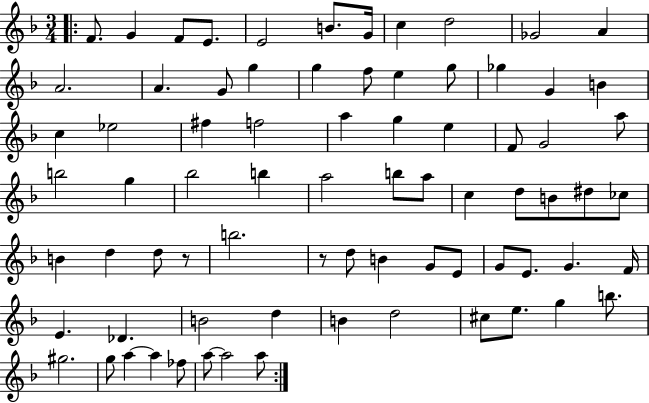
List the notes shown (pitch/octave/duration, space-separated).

F4/e. G4/q F4/e E4/e. E4/h B4/e. G4/s C5/q D5/h Gb4/h A4/q A4/h. A4/q. G4/e G5/q G5/q F5/e E5/q G5/e Gb5/q G4/q B4/q C5/q Eb5/h F#5/q F5/h A5/q G5/q E5/q F4/e G4/h A5/e B5/h G5/q Bb5/h B5/q A5/h B5/e A5/e C5/q D5/e B4/e D#5/e Cb5/e B4/q D5/q D5/e R/e B5/h. R/e D5/e B4/q G4/e E4/e G4/e E4/e. G4/q. F4/s E4/q. Db4/q. B4/h D5/q B4/q D5/h C#5/e E5/e. G5/q B5/e. G#5/h. G5/e A5/q A5/q Fb5/e A5/e A5/h A5/e